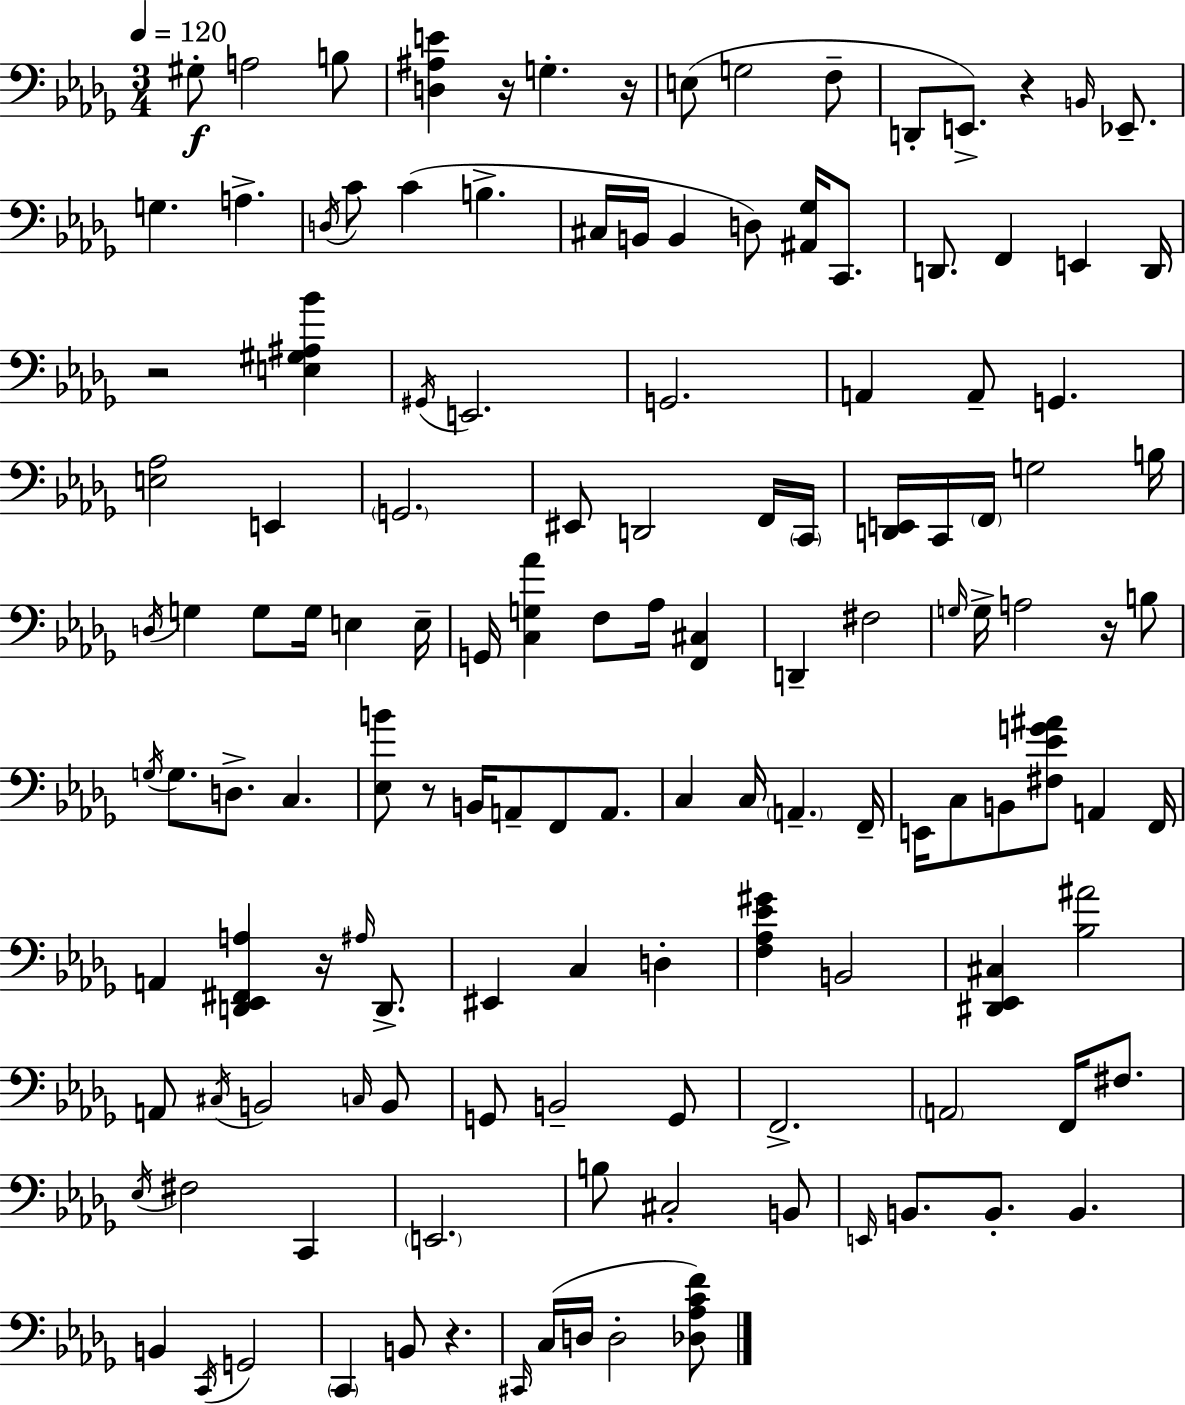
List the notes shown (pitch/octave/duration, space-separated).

G#3/e A3/h B3/e [D3,A#3,E4]/q R/s G3/q. R/s E3/e G3/h F3/e D2/e E2/e. R/q {B2/s} Eb2/e. G3/q. A3/q. {D3/s} C4/e C4/q B3/q. C#3/s B2/s B2/q D3/e [A#2,Gb3]/s C2/e. D2/e. F2/q E2/q D2/s R/h [E3,G#3,A#3,Bb4]/q {G#2/s} E2/h. G2/h. A2/q A2/e G2/q. [E3,Ab3]/h E2/q G2/h. E#2/e D2/h F2/s C2/s [D2,E2]/s C2/s F2/s G3/h B3/s {D3/s} G3/q G3/e G3/s E3/q E3/s G2/s [C3,G3,Ab4]/q F3/e Ab3/s [F2,C#3]/q D2/q F#3/h {G3/s} G3/s A3/h R/s B3/e {G3/s} G3/e. D3/e. C3/q. [Eb3,B4]/e R/e B2/s A2/e F2/e A2/e. C3/q C3/s A2/q. F2/s E2/s C3/e B2/e [F#3,Eb4,G4,A#4]/e A2/q F2/s A2/q [D2,Eb2,F#2,A3]/q R/s {A#3/s} D2/e. E#2/q C3/q D3/q [F3,Ab3,Eb4,G#4]/q B2/h [D#2,Eb2,C#3]/q [Bb3,A#4]/h A2/e {C#3/s} B2/h {C3/s} B2/e G2/e B2/h G2/e F2/h. A2/h F2/s F#3/e. {Eb3/s} F#3/h C2/q E2/h. B3/e C#3/h B2/e {E2/s} B2/e. B2/e. B2/q. B2/q {C2/s} G2/h C2/q B2/e R/q. {C#2/s} C3/s D3/s D3/h [Db3,Ab3,C4,F4]/e